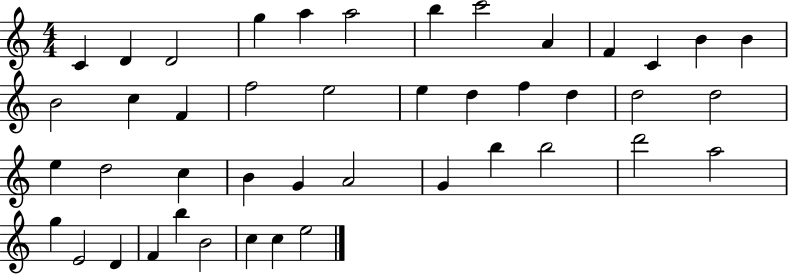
C4/q D4/q D4/h G5/q A5/q A5/h B5/q C6/h A4/q F4/q C4/q B4/q B4/q B4/h C5/q F4/q F5/h E5/h E5/q D5/q F5/q D5/q D5/h D5/h E5/q D5/h C5/q B4/q G4/q A4/h G4/q B5/q B5/h D6/h A5/h G5/q E4/h D4/q F4/q B5/q B4/h C5/q C5/q E5/h